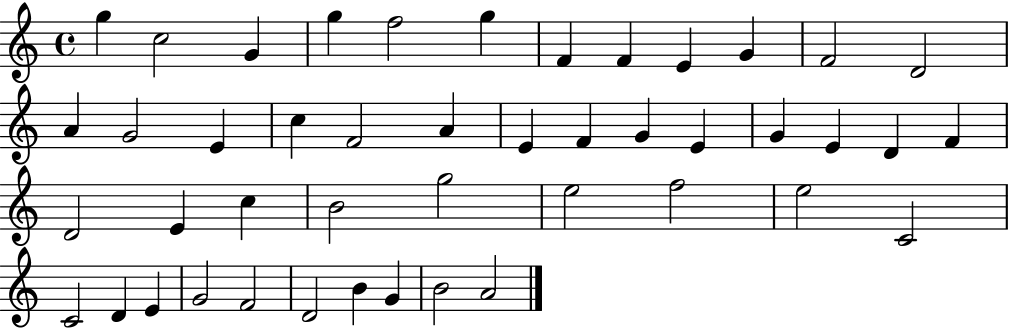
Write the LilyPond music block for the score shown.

{
  \clef treble
  \time 4/4
  \defaultTimeSignature
  \key c \major
  g''4 c''2 g'4 | g''4 f''2 g''4 | f'4 f'4 e'4 g'4 | f'2 d'2 | \break a'4 g'2 e'4 | c''4 f'2 a'4 | e'4 f'4 g'4 e'4 | g'4 e'4 d'4 f'4 | \break d'2 e'4 c''4 | b'2 g''2 | e''2 f''2 | e''2 c'2 | \break c'2 d'4 e'4 | g'2 f'2 | d'2 b'4 g'4 | b'2 a'2 | \break \bar "|."
}